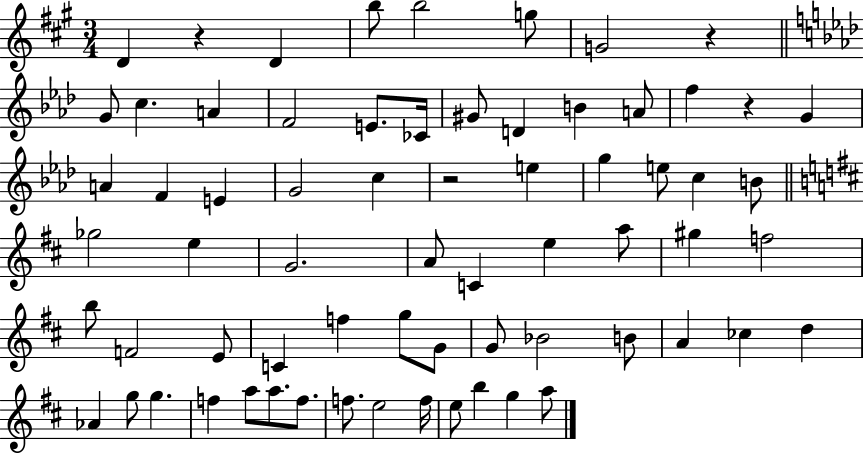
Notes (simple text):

D4/q R/q D4/q B5/e B5/h G5/e G4/h R/q G4/e C5/q. A4/q F4/h E4/e. Cb4/s G#4/e D4/q B4/q A4/e F5/q R/q G4/q A4/q F4/q E4/q G4/h C5/q R/h E5/q G5/q E5/e C5/q B4/e Gb5/h E5/q G4/h. A4/e C4/q E5/q A5/e G#5/q F5/h B5/e F4/h E4/e C4/q F5/q G5/e G4/e G4/e Bb4/h B4/e A4/q Cb5/q D5/q Ab4/q G5/e G5/q. F5/q A5/e A5/e. F5/e. F5/e. E5/h F5/s E5/e B5/q G5/q A5/e